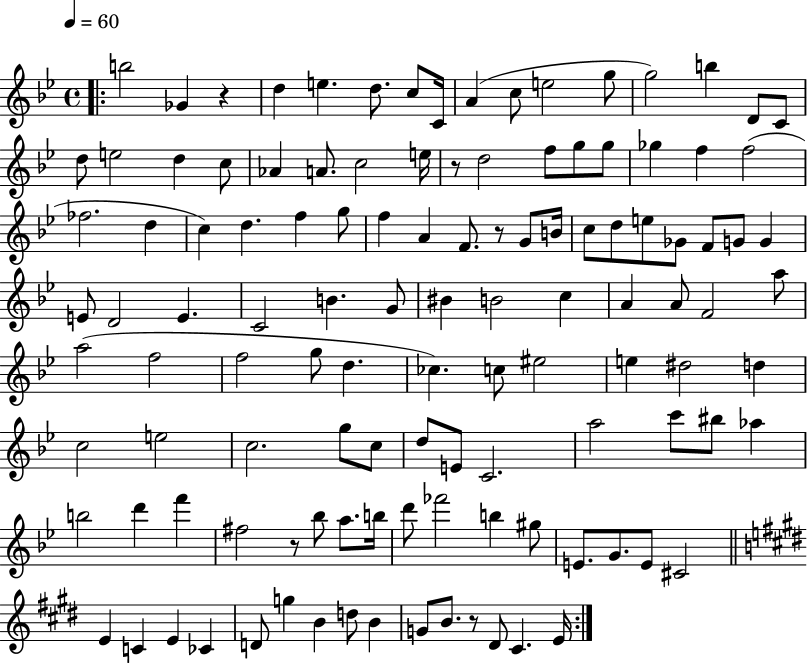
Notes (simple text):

B5/h Gb4/q R/q D5/q E5/q. D5/e. C5/e C4/s A4/q C5/e E5/h G5/e G5/h B5/q D4/e C4/e D5/e E5/h D5/q C5/e Ab4/q A4/e. C5/h E5/s R/e D5/h F5/e G5/e G5/e Gb5/q F5/q F5/h Fb5/h. D5/q C5/q D5/q. F5/q G5/e F5/q A4/q F4/e. R/e G4/e B4/s C5/e D5/e E5/e Gb4/e F4/e G4/e G4/q E4/e D4/h E4/q. C4/h B4/q. G4/e B#4/q B4/h C5/q A4/q A4/e F4/h A5/e A5/h F5/h F5/h G5/e D5/q. Cb5/q. C5/e E#5/h E5/q D#5/h D5/q C5/h E5/h C5/h. G5/e C5/e D5/e E4/e C4/h. A5/h C6/e B#5/e Ab5/q B5/h D6/q F6/q F#5/h R/e Bb5/e A5/e. B5/s D6/e Fb6/h B5/q G#5/e E4/e. G4/e. E4/e C#4/h E4/q C4/q E4/q Cb4/q D4/e G5/q B4/q D5/e B4/q G4/e B4/e. R/e D#4/e C#4/q. E4/s